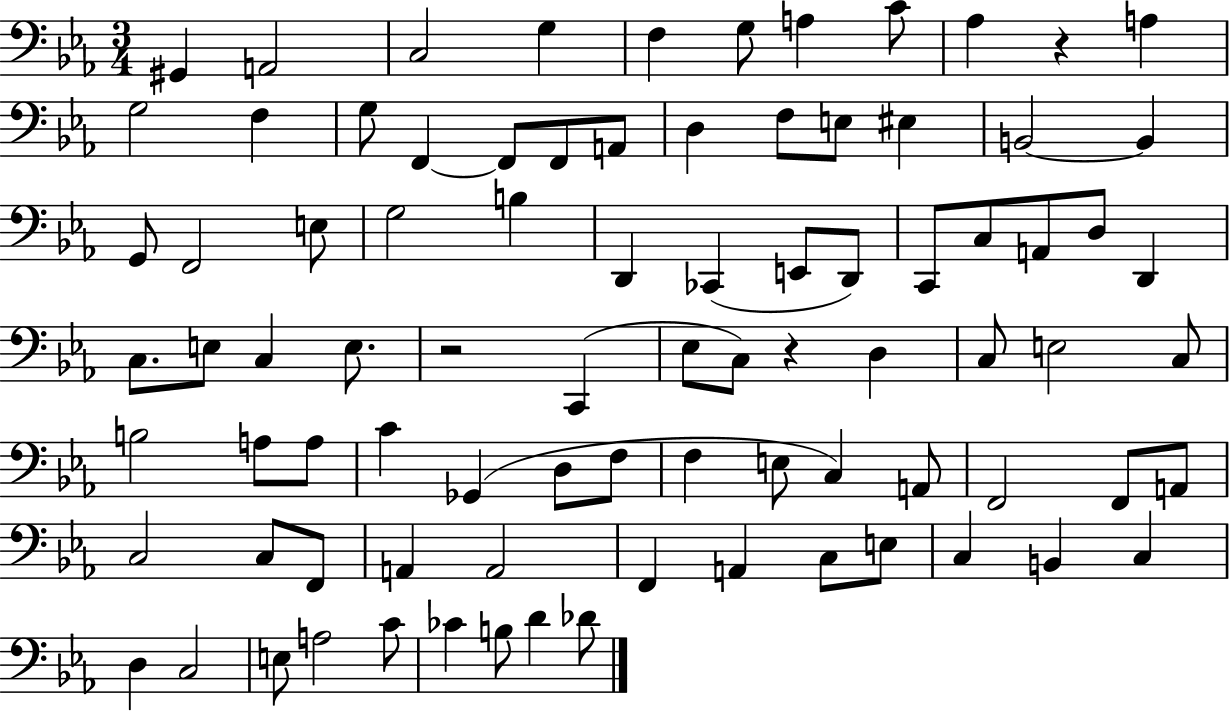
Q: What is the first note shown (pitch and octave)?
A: G#2